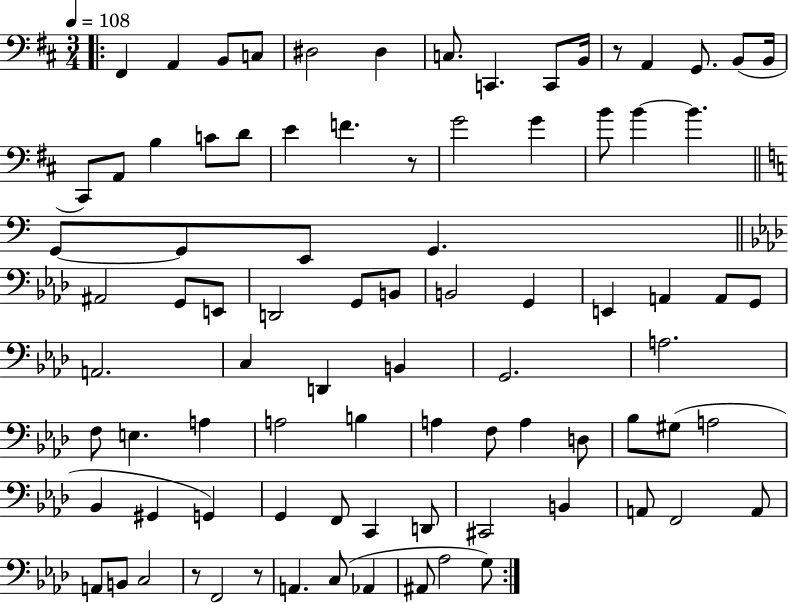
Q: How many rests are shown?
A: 4